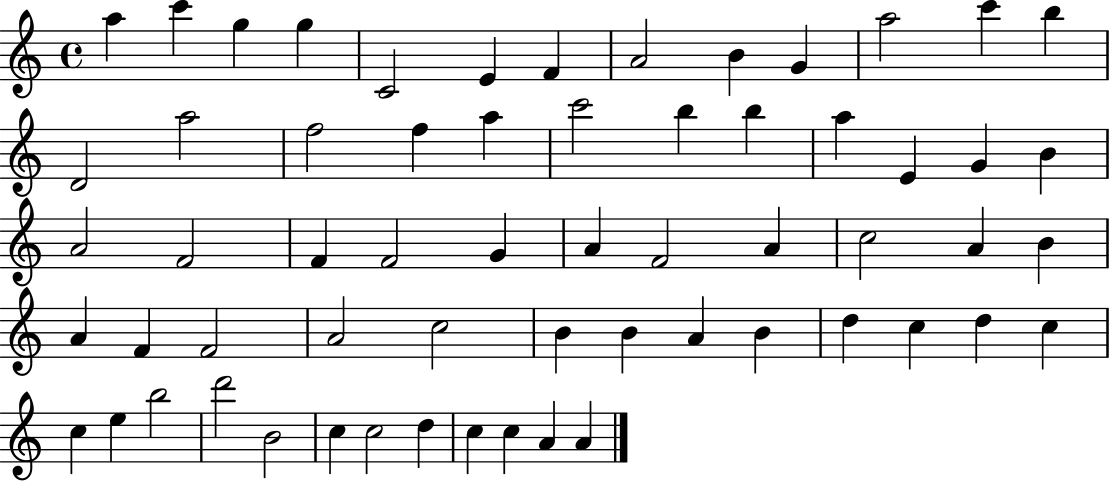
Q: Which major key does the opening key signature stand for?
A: C major